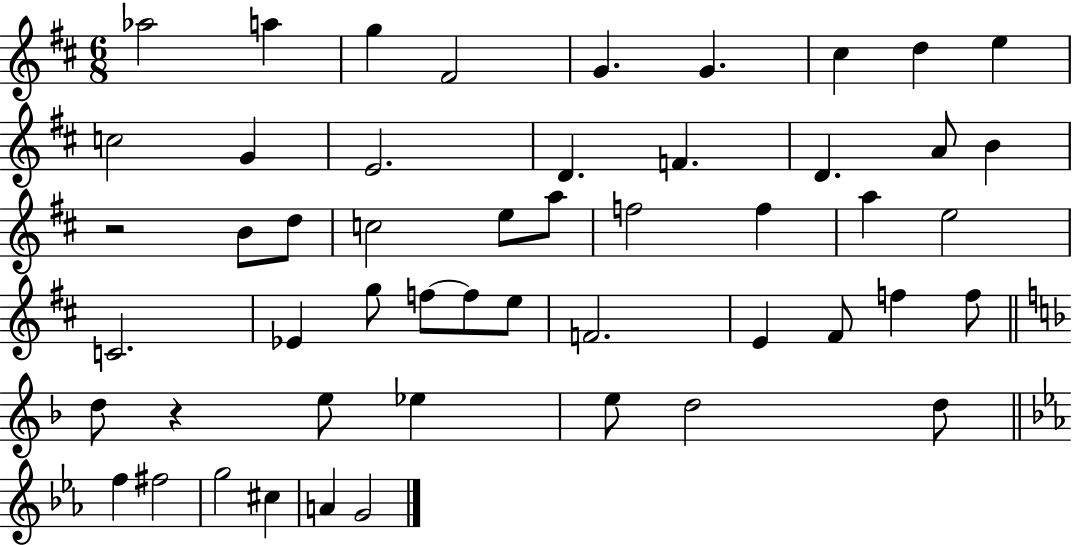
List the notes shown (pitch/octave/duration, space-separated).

Ab5/h A5/q G5/q F#4/h G4/q. G4/q. C#5/q D5/q E5/q C5/h G4/q E4/h. D4/q. F4/q. D4/q. A4/e B4/q R/h B4/e D5/e C5/h E5/e A5/e F5/h F5/q A5/q E5/h C4/h. Eb4/q G5/e F5/e F5/e E5/e F4/h. E4/q F#4/e F5/q F5/e D5/e R/q E5/e Eb5/q E5/e D5/h D5/e F5/q F#5/h G5/h C#5/q A4/q G4/h